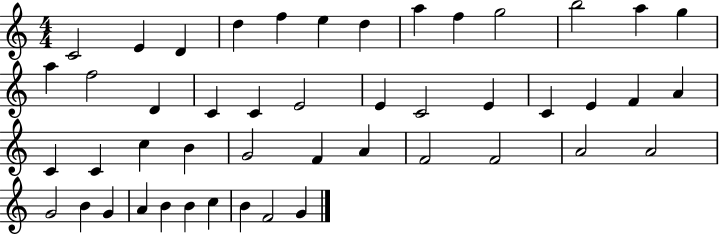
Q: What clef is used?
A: treble